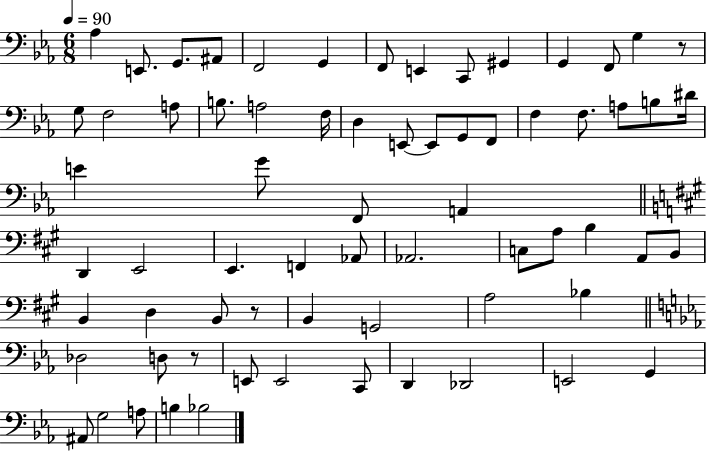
Ab3/q E2/e. G2/e. A#2/e F2/h G2/q F2/e E2/q C2/e G#2/q G2/q F2/e G3/q R/e G3/e F3/h A3/e B3/e. A3/h F3/s D3/q E2/e E2/e G2/e F2/e F3/q F3/e. A3/e B3/e D#4/s E4/q G4/e F2/e A2/q D2/q E2/h E2/q. F2/q Ab2/e Ab2/h. C3/e A3/e B3/q A2/e B2/e B2/q D3/q B2/e R/e B2/q G2/h A3/h Bb3/q Db3/h D3/e R/e E2/e E2/h C2/e D2/q Db2/h E2/h G2/q A#2/e G3/h A3/e B3/q Bb3/h